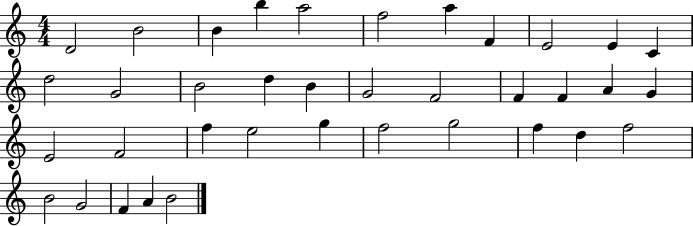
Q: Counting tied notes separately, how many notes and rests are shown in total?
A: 37